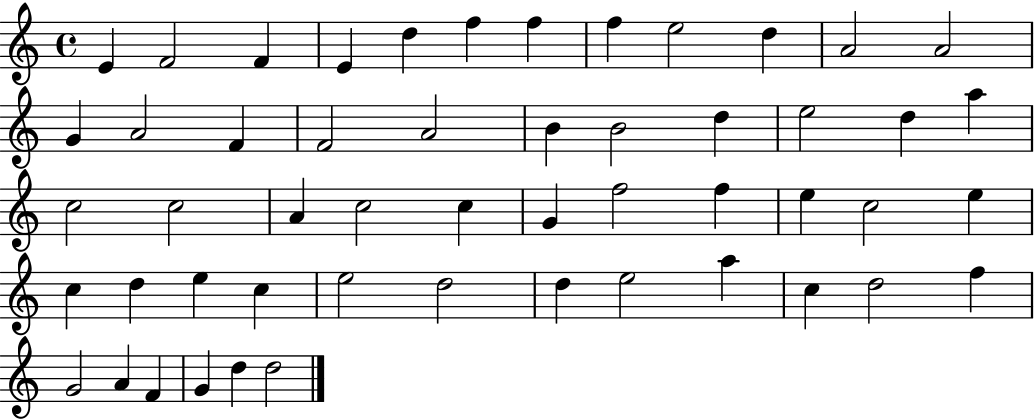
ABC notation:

X:1
T:
M:C
L:1/8
K:C
E2 F4 F2 | E2 d2 f2 f2 | f2 e4 d2 | A4 A4 |
G2 A4 F2 | F4 A4 | B2 B4 d2 | e4 d2 a2 |
c4 c4 | A2 c4 c2 | G2 f4 f2 | e2 c4 e2 |
c2 d2 e2 c2 | e4 d4 | d2 e4 a2 | c2 d4 f2 |
G4 A2 F2 | G2 d2 d4 |]